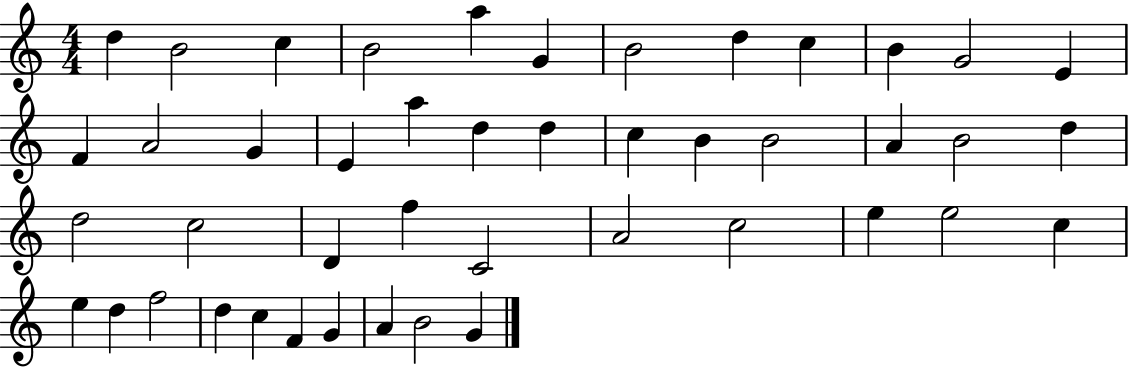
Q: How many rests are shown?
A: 0